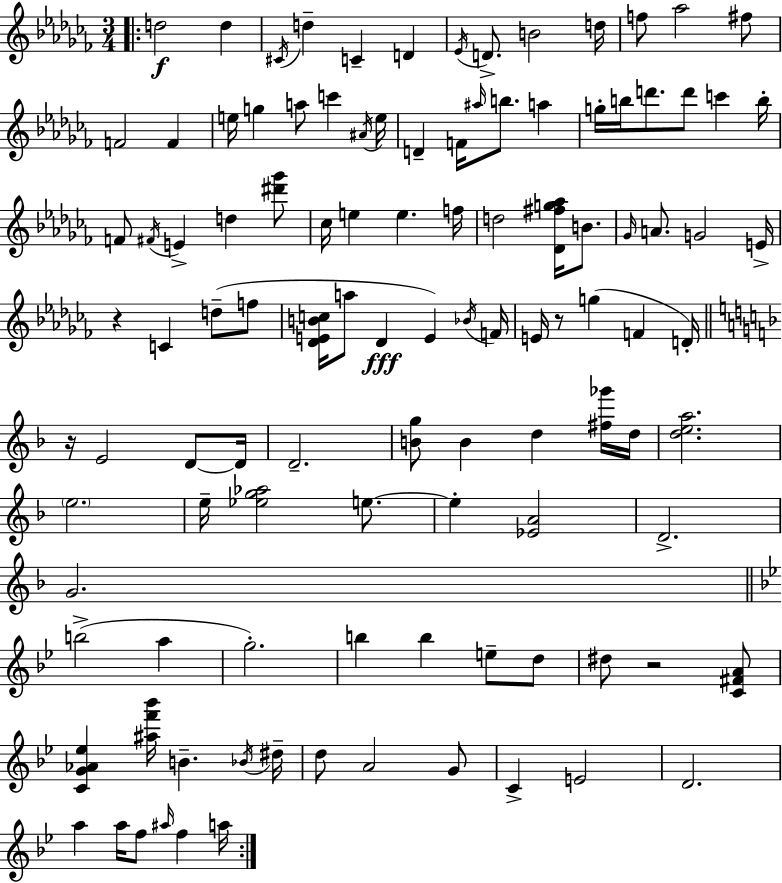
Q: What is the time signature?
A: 3/4